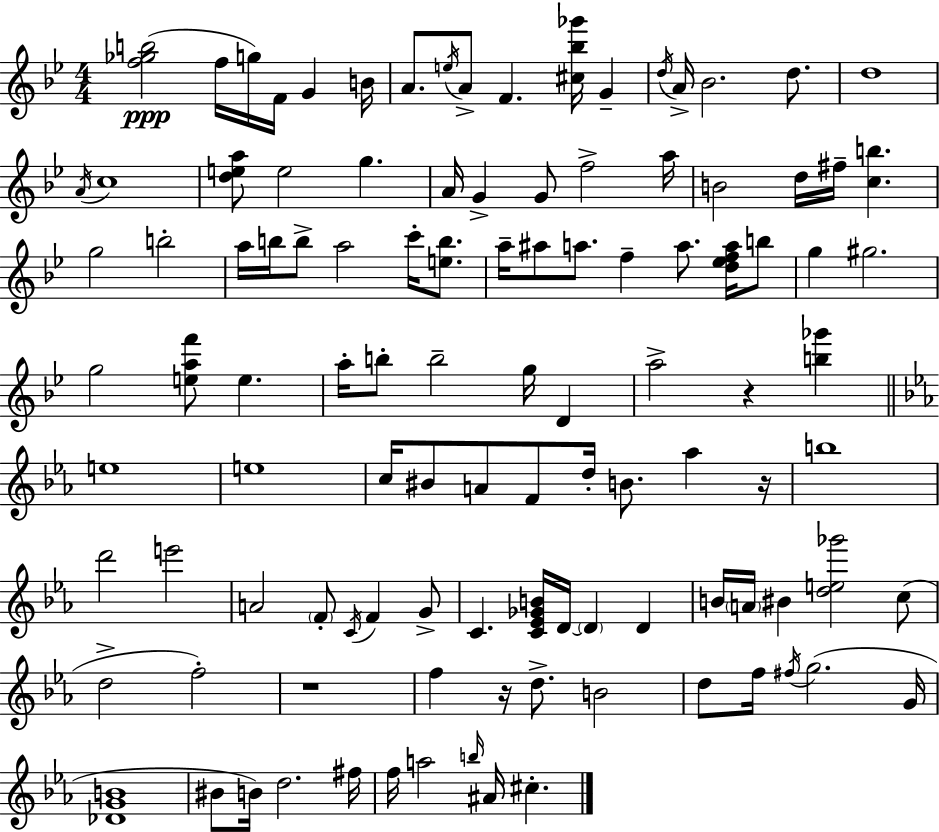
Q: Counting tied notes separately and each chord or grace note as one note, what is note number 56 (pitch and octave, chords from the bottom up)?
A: D4